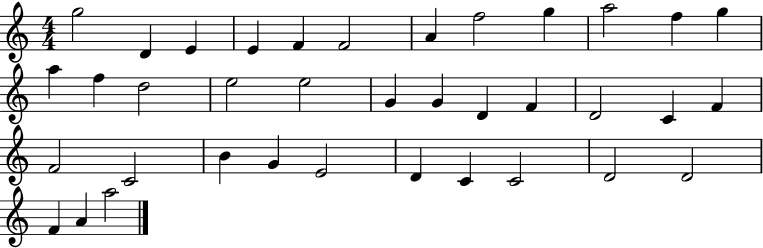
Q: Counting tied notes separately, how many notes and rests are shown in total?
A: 37